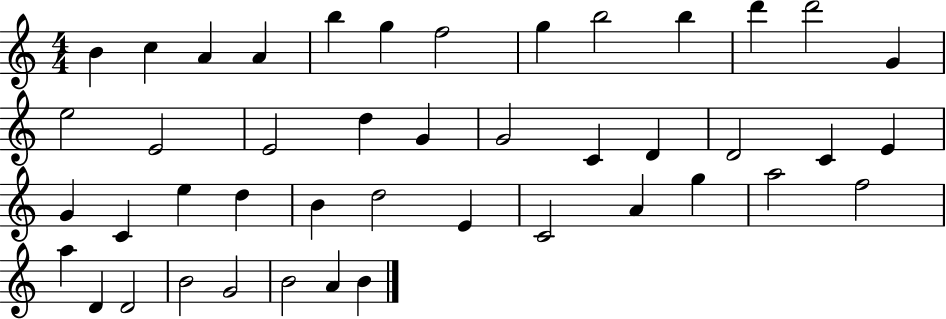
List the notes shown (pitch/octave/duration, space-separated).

B4/q C5/q A4/q A4/q B5/q G5/q F5/h G5/q B5/h B5/q D6/q D6/h G4/q E5/h E4/h E4/h D5/q G4/q G4/h C4/q D4/q D4/h C4/q E4/q G4/q C4/q E5/q D5/q B4/q D5/h E4/q C4/h A4/q G5/q A5/h F5/h A5/q D4/q D4/h B4/h G4/h B4/h A4/q B4/q